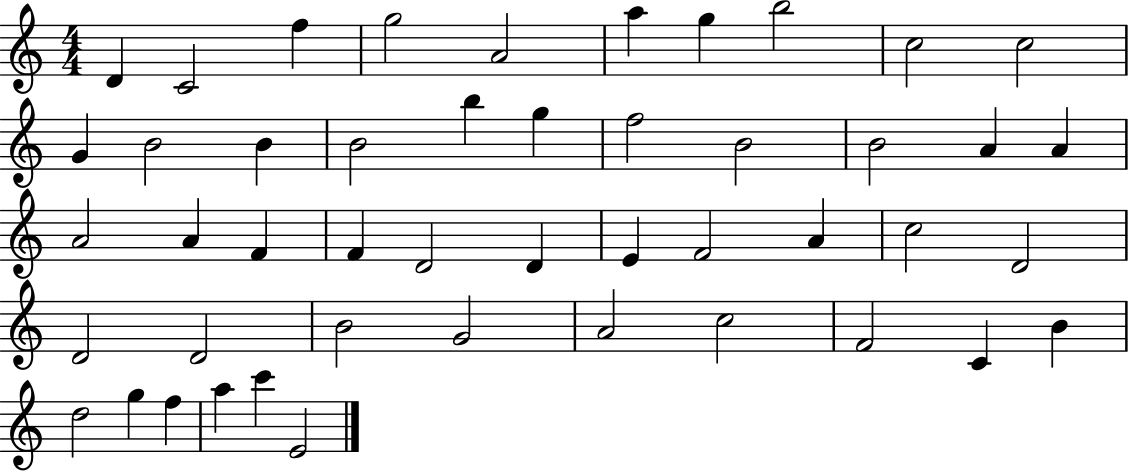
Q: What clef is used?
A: treble